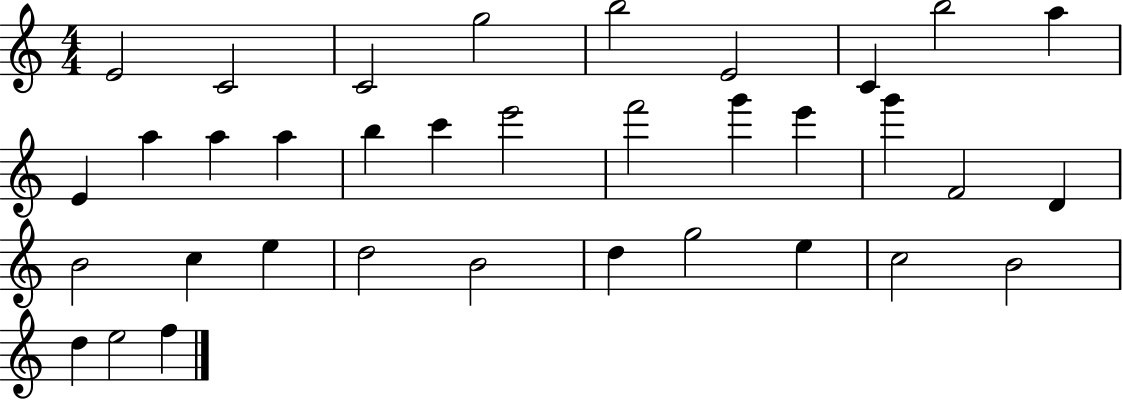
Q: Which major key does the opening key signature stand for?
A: C major